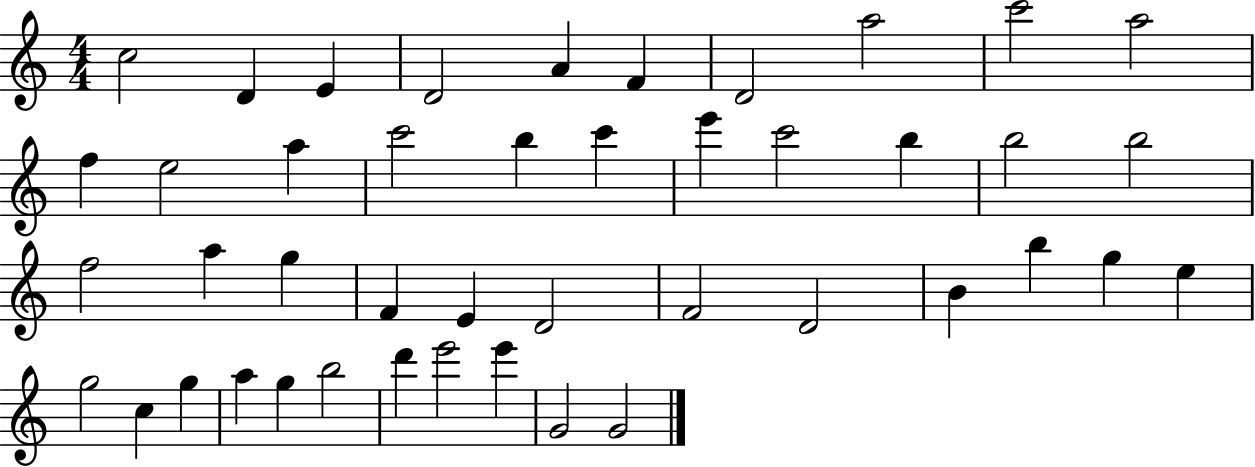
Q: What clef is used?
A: treble